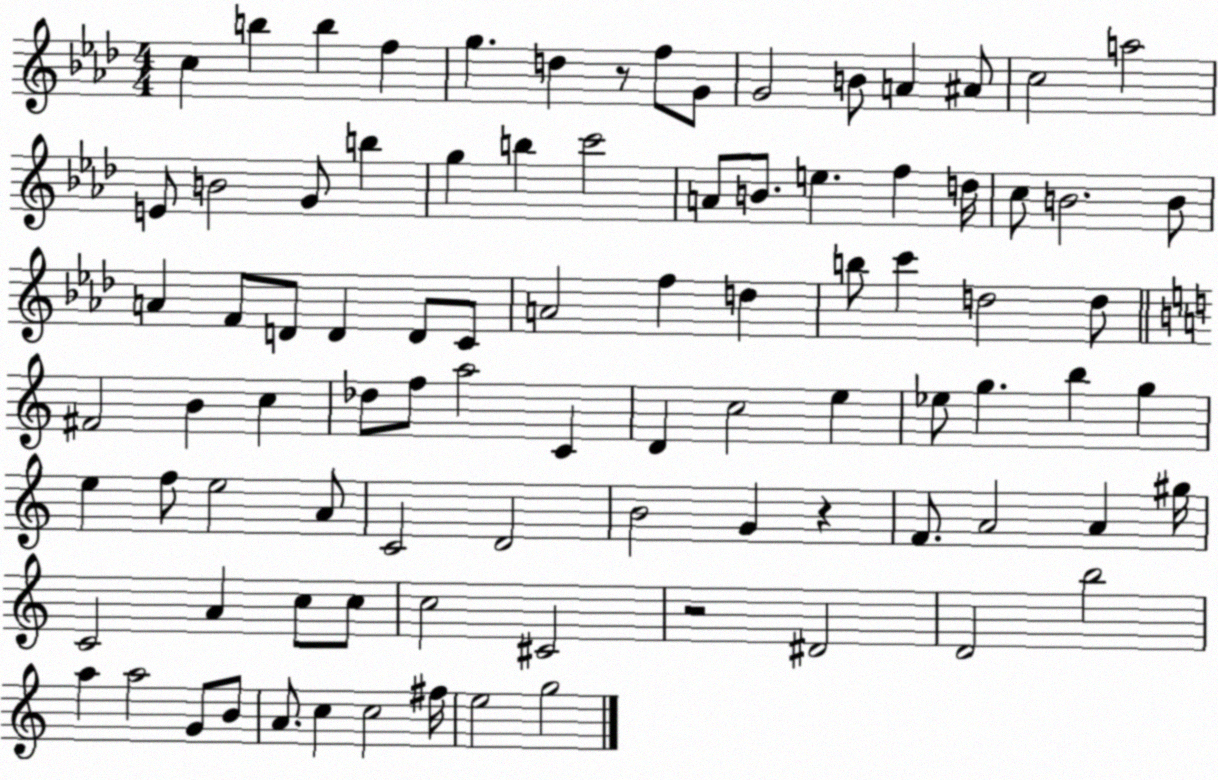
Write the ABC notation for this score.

X:1
T:
M:4/4
L:1/8
K:Ab
c2 =b2 =b2 f2 | g3 =d2 z f G | G4 =B =A2 ^A | c4 =a4 |
=E =B4 G =b2 | g2 =b2 c'4 | =A =B3/2 =e3 f2 =d/2 | c =B6 =B |
=A2 F =D =D2 =D C | =A4 f2 =d2 | =b c'2 =d4 =d ||
K:C
^F4 B2 c2 | _d f a4 C2 | D2 c4 e2 | _e g3 b2 g2 |
e2 f e4 A | C4 D4 | B4 G2 z2 | F3/2 A4 A2 ^g/2 |
C4 A2 c c | c4 ^C4 | z4 ^D4 | D4 b4 |
a2 a4 G B | A3/2 c2 c4 ^f/2 | e4 g4 |]